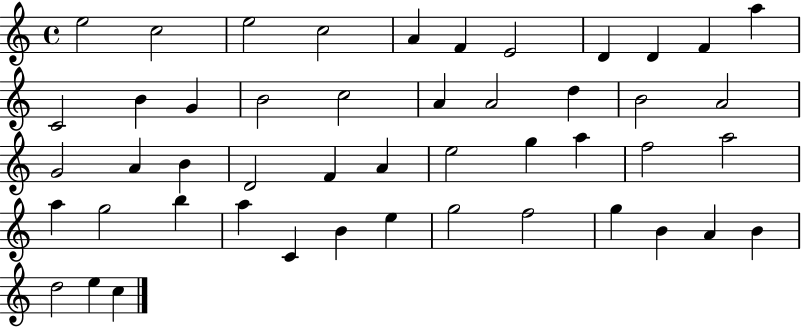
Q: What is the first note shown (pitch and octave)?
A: E5